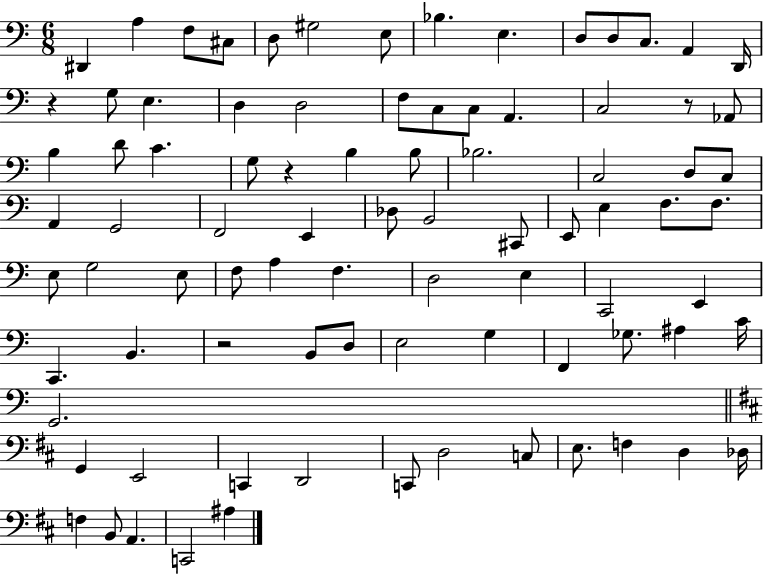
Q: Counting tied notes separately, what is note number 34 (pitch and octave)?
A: C3